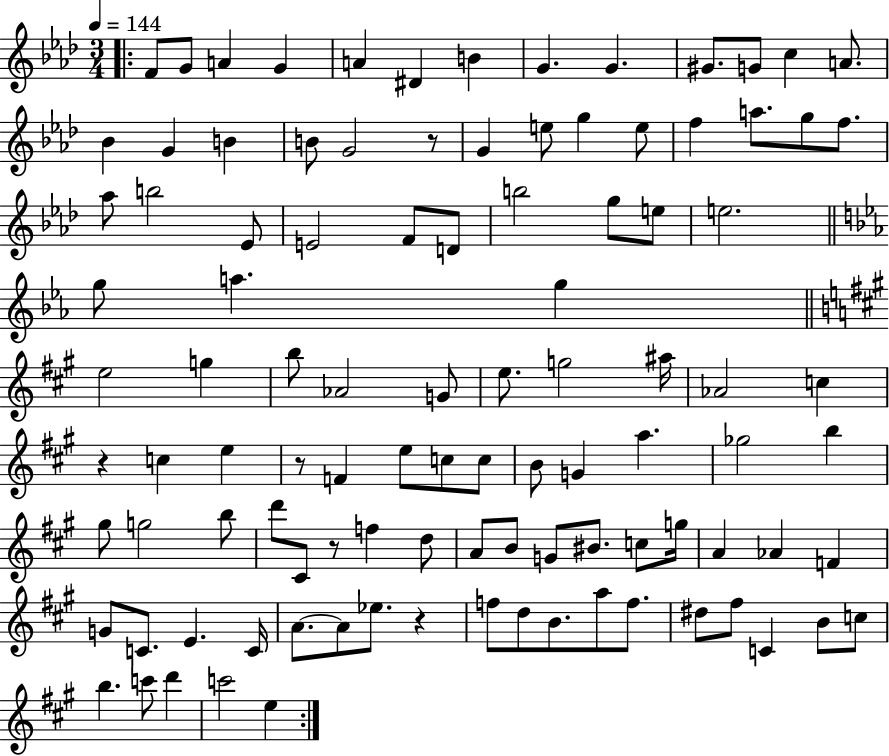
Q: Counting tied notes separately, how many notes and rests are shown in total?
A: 103